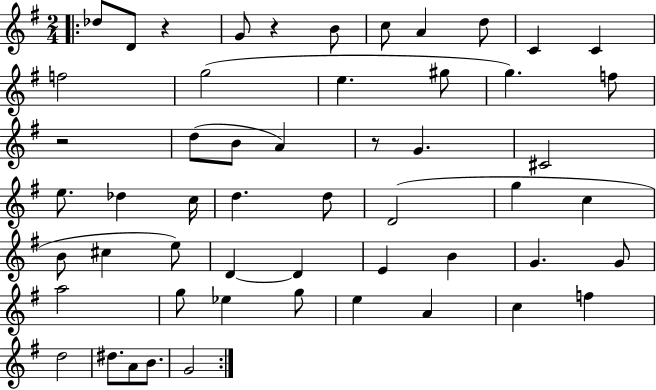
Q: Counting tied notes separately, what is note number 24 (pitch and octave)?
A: D5